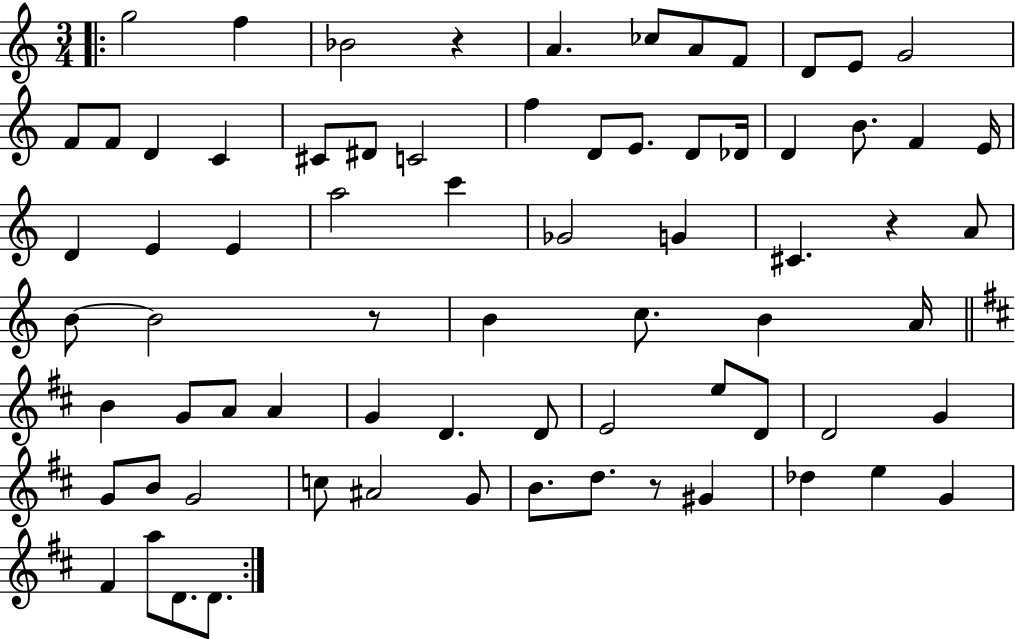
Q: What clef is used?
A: treble